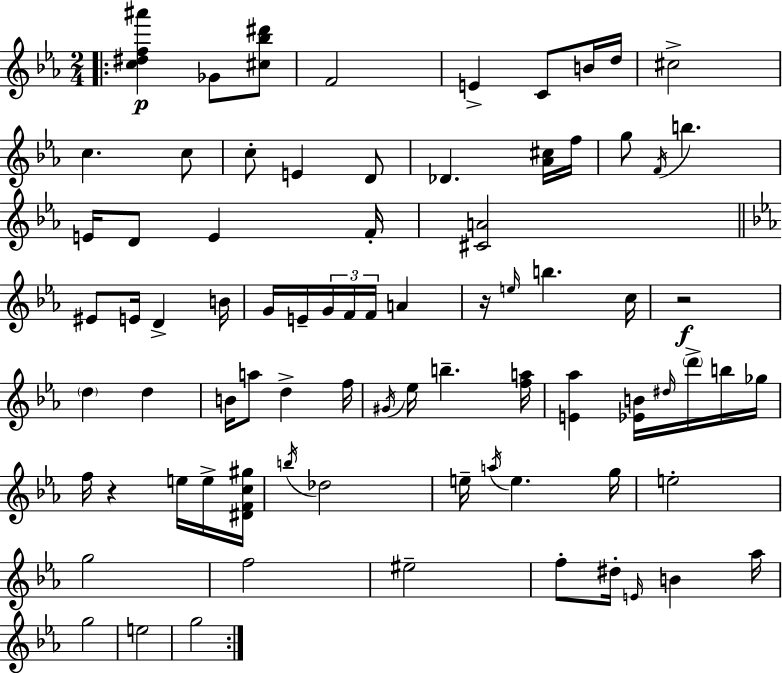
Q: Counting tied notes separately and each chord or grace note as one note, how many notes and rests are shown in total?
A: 79